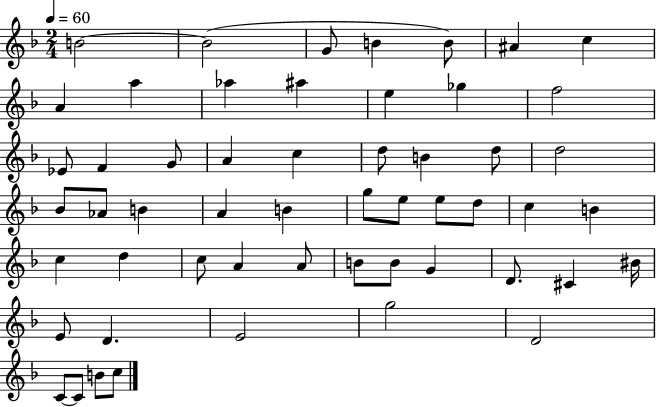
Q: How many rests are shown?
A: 0